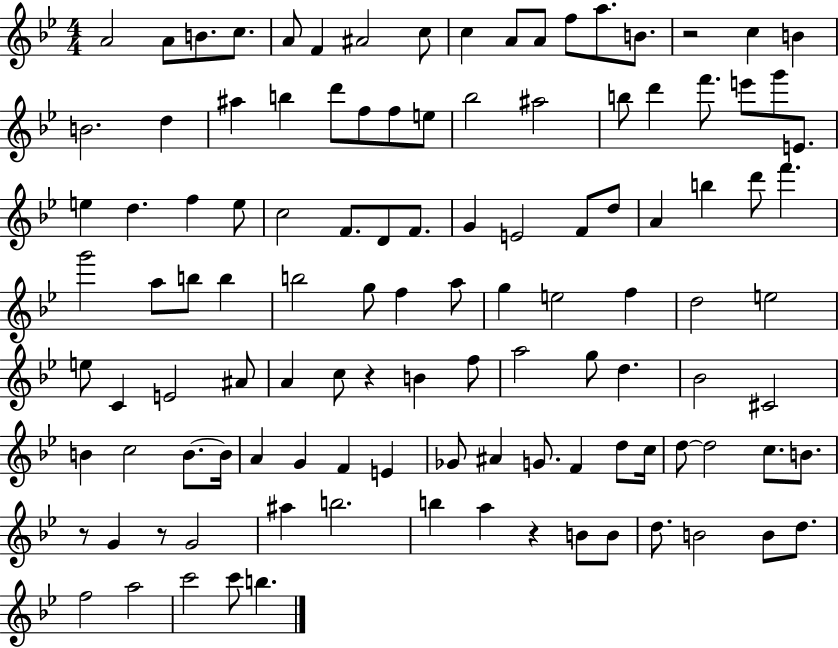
A4/h A4/e B4/e. C5/e. A4/e F4/q A#4/h C5/e C5/q A4/e A4/e F5/e A5/e. B4/e. R/h C5/q B4/q B4/h. D5/q A#5/q B5/q D6/e F5/e F5/e E5/e Bb5/h A#5/h B5/e D6/q F6/e. E6/e G6/e E4/e. E5/q D5/q. F5/q E5/e C5/h F4/e. D4/e F4/e. G4/q E4/h F4/e D5/e A4/q B5/q D6/e F6/q. G6/h A5/e B5/e B5/q B5/h G5/e F5/q A5/e G5/q E5/h F5/q D5/h E5/h E5/e C4/q E4/h A#4/e A4/q C5/e R/q B4/q F5/e A5/h G5/e D5/q. Bb4/h C#4/h B4/q C5/h B4/e. B4/s A4/q G4/q F4/q E4/q Gb4/e A#4/q G4/e. F4/q D5/e C5/s D5/e D5/h C5/e. B4/e. R/e G4/q R/e G4/h A#5/q B5/h. B5/q A5/q R/q B4/e B4/e D5/e. B4/h B4/e D5/e. F5/h A5/h C6/h C6/e B5/q.